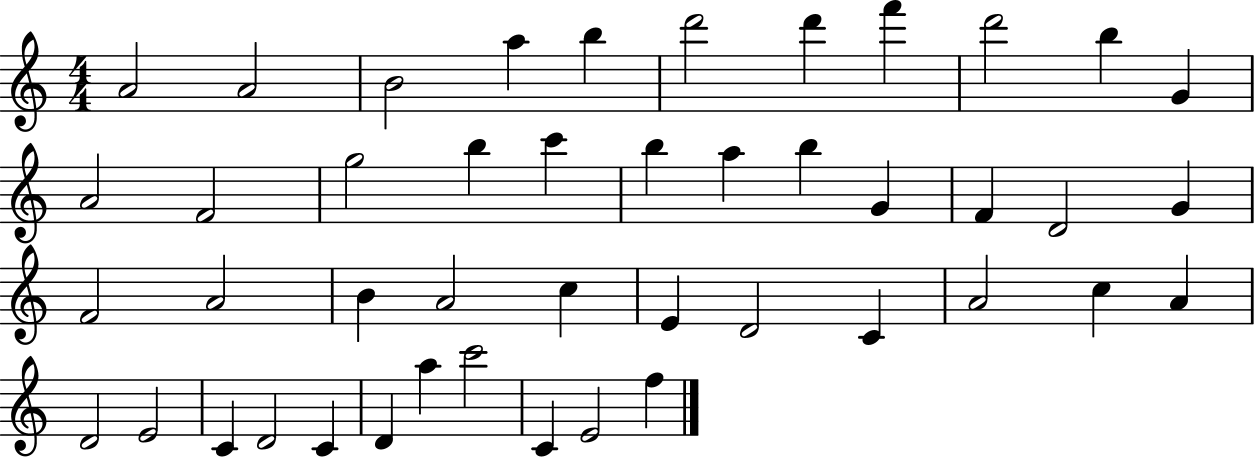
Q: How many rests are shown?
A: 0